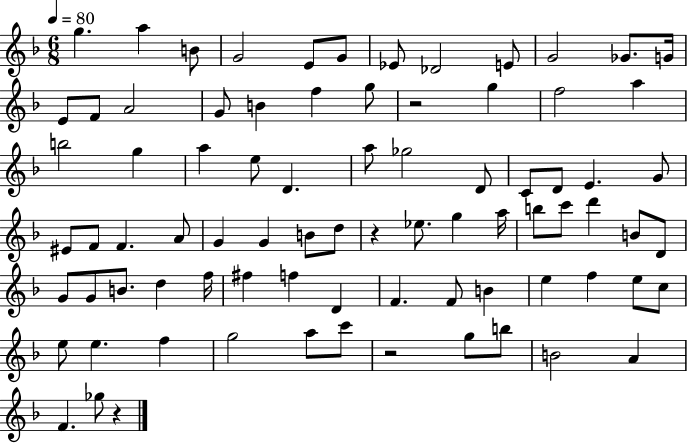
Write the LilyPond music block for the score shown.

{
  \clef treble
  \numericTimeSignature
  \time 6/8
  \key f \major
  \tempo 4 = 80
  g''4. a''4 b'8 | g'2 e'8 g'8 | ees'8 des'2 e'8 | g'2 ges'8. g'16 | \break e'8 f'8 a'2 | g'8 b'4 f''4 g''8 | r2 g''4 | f''2 a''4 | \break b''2 g''4 | a''4 e''8 d'4. | a''8 ges''2 d'8 | c'8 d'8 e'4. g'8 | \break eis'8 f'8 f'4. a'8 | g'4 g'4 b'8 d''8 | r4 ees''8. g''4 a''16 | b''8 c'''8 d'''4 b'8 d'8 | \break g'8 g'8 b'8. d''4 f''16 | fis''4 f''4 d'4 | f'4. f'8 b'4 | e''4 f''4 e''8 c''8 | \break e''8 e''4. f''4 | g''2 a''8 c'''8 | r2 g''8 b''8 | b'2 a'4 | \break f'4. ges''8 r4 | \bar "|."
}